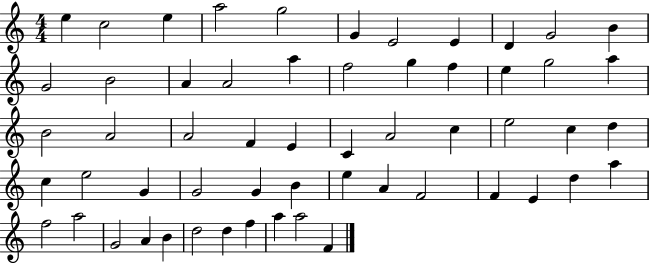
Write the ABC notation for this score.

X:1
T:
M:4/4
L:1/8
K:C
e2 c4 e2 | a4 g4 | G2 E4 E2 | D2 G4 B2 |
G4 B4 | A2 A4 a2 | f4 g2 f2 | e2 g4 a2 |
B4 A4 | A4 F2 E2 | C2 A4 c2 | e4 c2 d2 |
c2 e4 G2 | G4 G2 B2 | e2 A2 F4 | F2 E2 d2 a2 |
f4 a4 | G4 A2 B2 | d4 d2 f2 | a2 a4 F2 |]